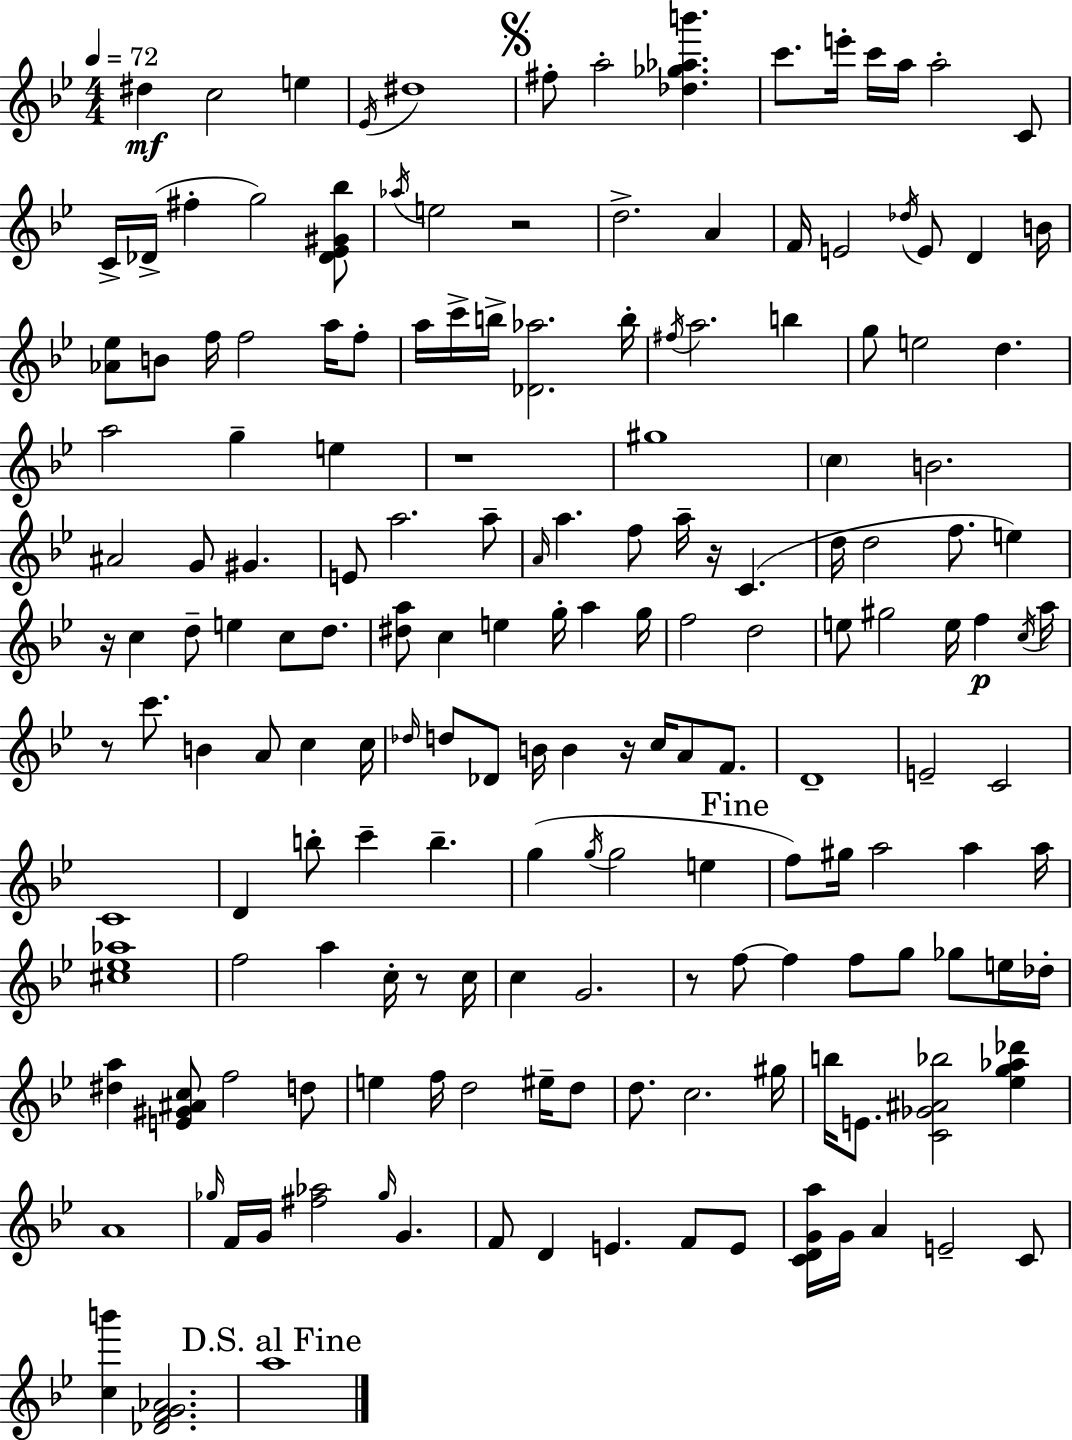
X:1
T:
M:4/4
L:1/8
Q:1/4=72
K:Gm
!mf!^d2 c4 =e2 | {/E/2} ^d8 !segno!| .^f .a4 [_d_g_a=b']3 | c'3/2 .=e'/2 c'/2 a/2 .a4 C |
!accent!C/2 (!accent!_D/2 .^f2 g4) [_DE^Gb] | {/_a/2} =e4 z4 | !accent!d6 A2 | F/2 =E4 {/_d/2} =E =D2 =B/2 |
[_Ae] =B f/2 f4 =a/2 .f | a/2 !accent!c'/2 !accent!=b/2 [_D_a]6 .=b/2 | {/^f/2} a6 =b2 | g =e4 d3 |
a4 !tenuto!g2 =e2 | z8 | ^g8 | c2 =B6 |
^A4 G ^G3 | =E a6 !tenuto!a | {A/2} a3 f !tenuto!a/2 z/2 (C3 | d/2 d4 f3/2 =e2) |
z/2 c2 !tenuto!d =e2 c d3/2 | [^da] c2 =e2 .g/2 a2 g/2 | f4 d4 | =e ^g4 =e/2 !p!f2 {/c/2} a/2 |
z c'3/2 =B2 A c2 c/2 | {_d/2} =d _D =B/2 =B2 z/2 c/2 A F3/2 | !tenuto!D8 | !tenuto!=E4 C4 |
C8 | D2 .=b !tenuto!c'2 !tenuto!=b3 | (g2 {/g/2} g4 =e2 "^Fine"| f) ^g/2 a4 a2 a/2 |
[^ce_a]8 | f4 a2 .c/2 z c/2 | c2 G6 | z f- f2 f g _g =e/2 ._d/2 |
[^da]2 [=E^G^Ac] f4 =d | =e2 f/2 d4 !tenuto!^e/2 d | d3/2 c6 ^g/2 | =b/2 =E3/2 [C_G^A_b]4 [_e=g_a_d']2 |
A8 | {_g/2} F/2 =G/2 [^f_a]4 {_g/2} =G3 | F D2 =E3 F =E | [CDGa]/2 G/2 A2 !tenuto!=E4 C |
[c=b']2 [_DFG_A]6 | a8 "^D.S. al Fine"|]